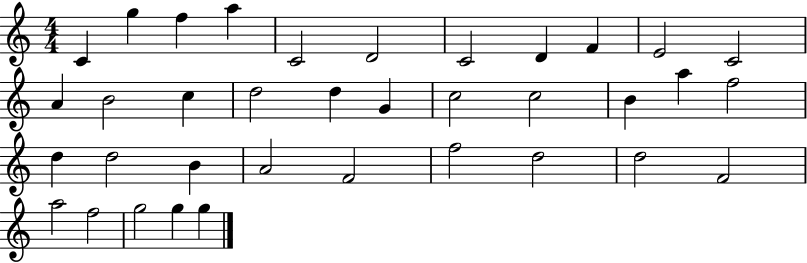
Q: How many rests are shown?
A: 0